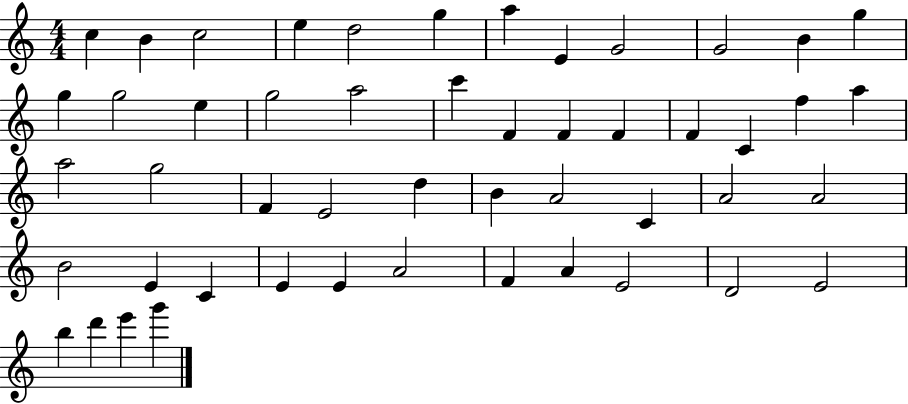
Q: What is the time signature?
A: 4/4